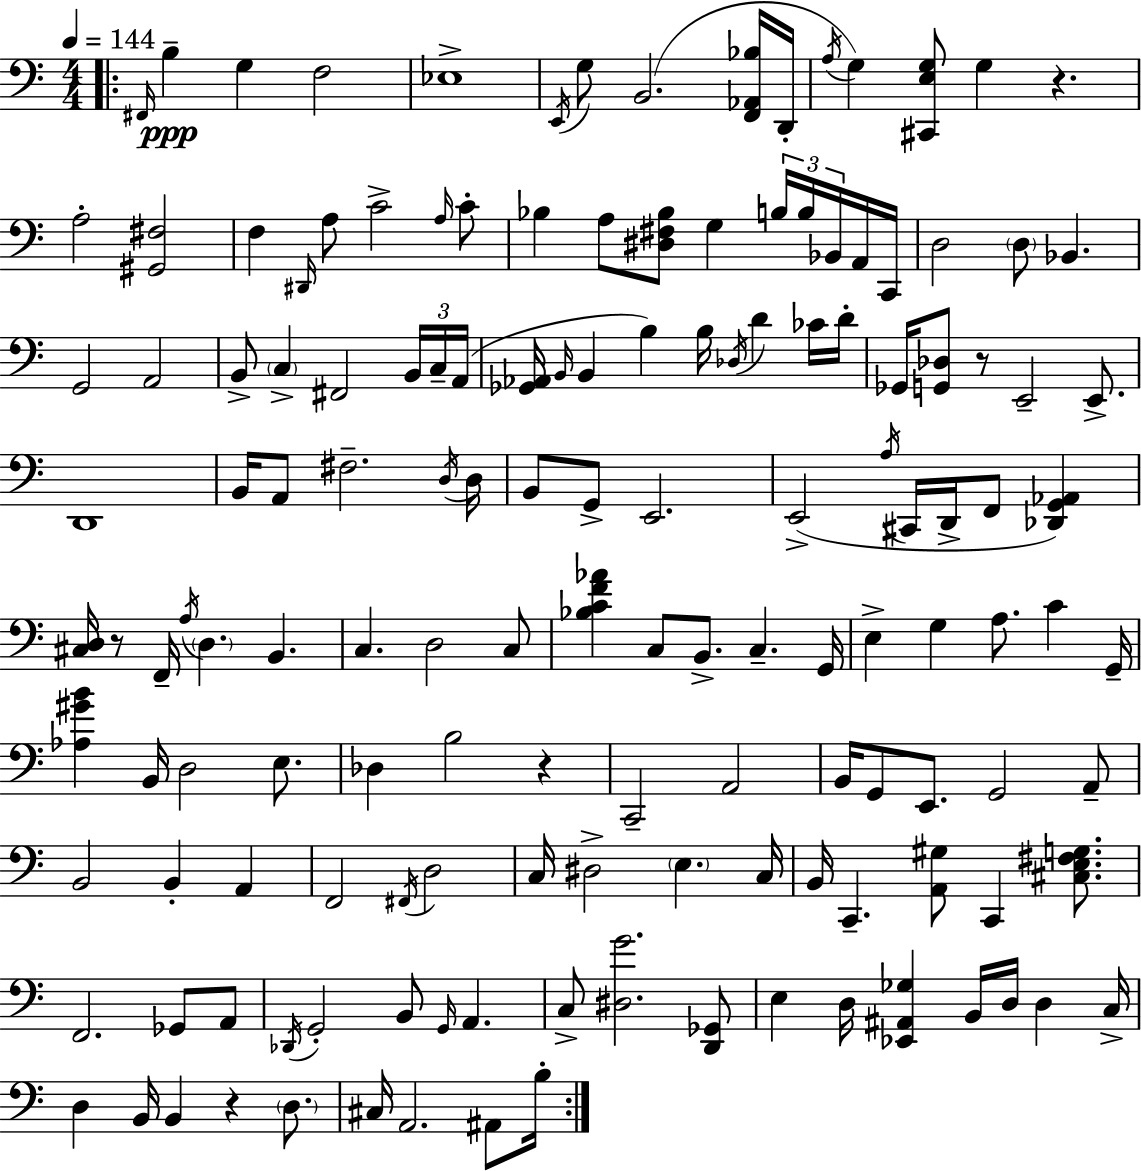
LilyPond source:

{
  \clef bass
  \numericTimeSignature
  \time 4/4
  \key a \minor
  \tempo 4 = 144
  \repeat volta 2 { \bar ".|:" \grace { fis,16 }\ppp b4-- g4 f2 | ees1-> | \acciaccatura { e,16 } g8 b,2.( <f, aes, bes>16 d,16-. | \acciaccatura { a16 }) g4 <cis, e g>8 g4 r4. | \break a2-. <gis, fis>2 | f4 \grace { dis,16 } a8 c'2-> \grace { a16 } c'8-. | bes4 a8 <dis fis bes>8 g4 \tuplet 3/2 { b16 b16 bes,16 } a,16 c,16 | d2 \parenthesize d8 bes,4. | \break g,2 a,2 | b,8-> \parenthesize c4-> fis,2 \tuplet 3/2 { b,16 c16-- a,16( } | <ges, aes,>16 \grace { b,16 } b,4 b4) b16 \acciaccatura { des16 } d'4 ces'16 d'16-. | ges,16 <g, des>8 r8 e,2-- e,8.-> | \break d,1 | b,16 a,8 fis2.-- \acciaccatura { d16 } d16 | b,8 g,8-> e,2. | e,2->( \acciaccatura { a16 } cis,16 d,16-> f,8 <des, g, aes,>4) | \break <cis d>16 r8 f,16-- \acciaccatura { a16 } \parenthesize d4. b,4. | c4. d2 c8 | <bes c' f' aes'>4 c8 b,8.-> c4.-- g,16 | e4-> g4 a8. c'4 g,16-- | \break <aes gis' b'>4 b,16 d2 e8. | des4 b2 r4 | c,2-- a,2 | b,16 g,8 e,8. g,2 a,8-- | \break b,2 b,4-. a,4 | f,2 \acciaccatura { fis,16 } d2 | c16 dis2-> \parenthesize e4. c16 | b,16 c,4.-- <a, gis>8 c,4 <cis e fis g>8. | \break f,2. ges,8 a,8 | \acciaccatura { des,16 } g,2-. b,8 \grace { g,16 } a,4. | c8-> <dis g'>2. <d, ges,>8 | e4 d16 <ees, ais, ges>4 b,16 d16 d4 c16-> | \break d4 b,16 b,4 r4 \parenthesize d8. | cis16 a,2. ais,8 b16-. | }
}